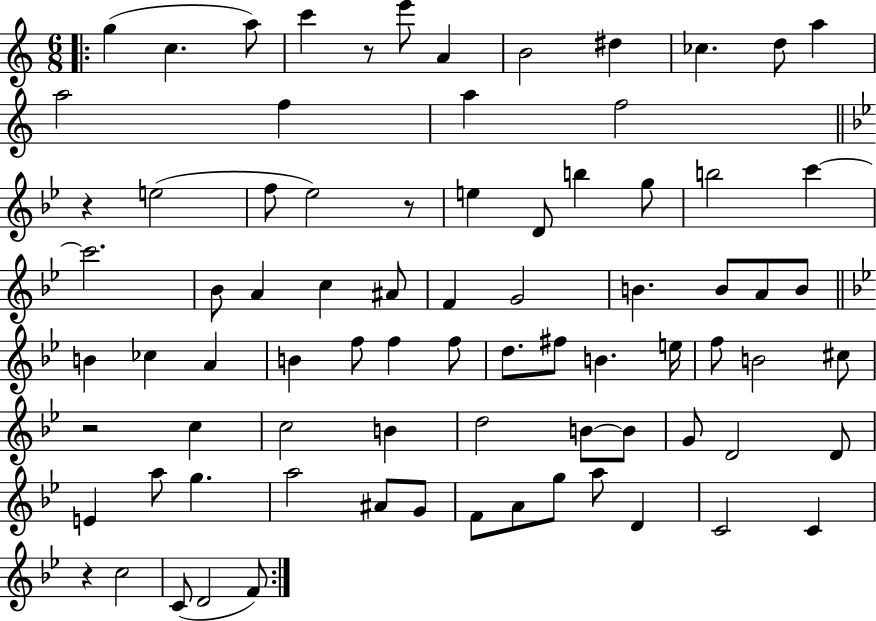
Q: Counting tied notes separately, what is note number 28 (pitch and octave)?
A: C5